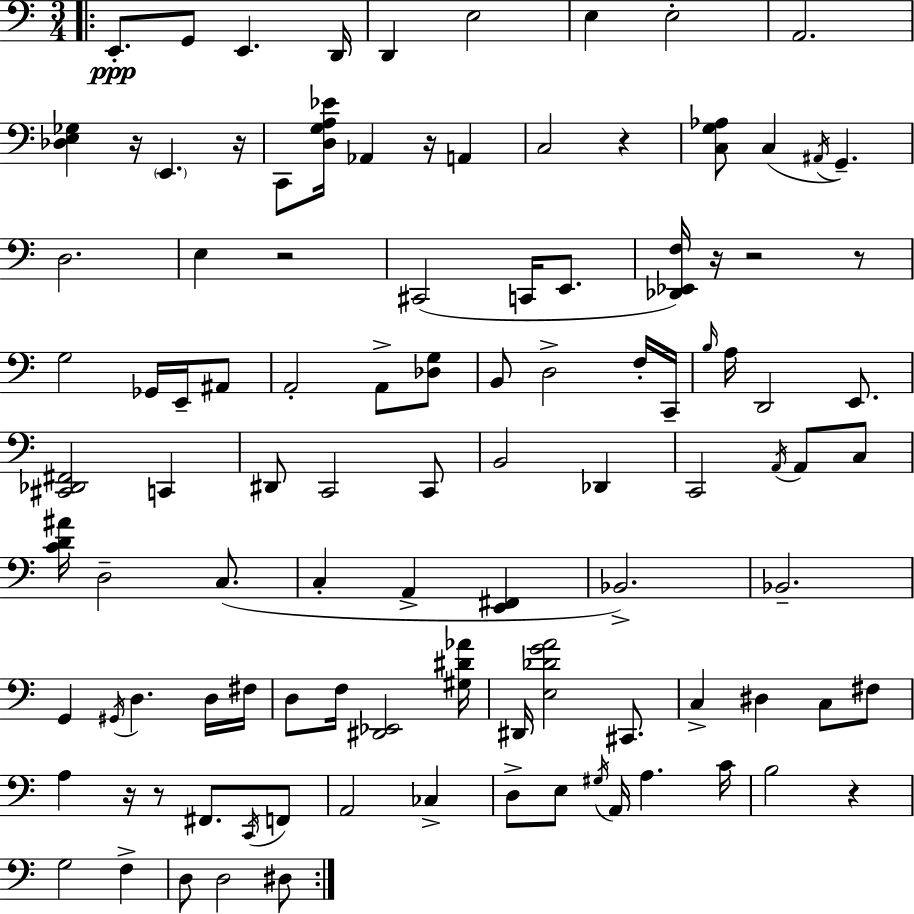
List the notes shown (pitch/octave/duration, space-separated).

E2/e. G2/e E2/q. D2/s D2/q E3/h E3/q E3/h A2/h. [Db3,E3,Gb3]/q R/s E2/q. R/s C2/e [D3,G3,A3,Eb4]/s Ab2/q R/s A2/q C3/h R/q [C3,G3,Ab3]/e C3/q {A#2/s} G2/q. D3/h. E3/q R/h C#2/h C2/s E2/e. [Db2,Eb2,F3]/s R/s R/h R/e G3/h Gb2/s E2/s A#2/e A2/h A2/e [Db3,G3]/e B2/e D3/h F3/s C2/s {B3/s} A3/s D2/h E2/e. [C#2,Db2,F#2]/h C2/q D#2/e C2/h C2/e B2/h Db2/q C2/h {A2/s} A2/e C3/e [C4,D4,A#4]/s D3/h C3/e. C3/q A2/q [E2,F#2]/q Bb2/h. Bb2/h. G2/q {G#2/s} D3/q. D3/s F#3/s D3/e F3/s [D#2,Eb2]/h [G#3,D#4,Ab4]/s D#2/s [E3,Db4,G4,A4]/h C#2/e. C3/q D#3/q C3/e F#3/e A3/q R/s R/e F#2/e. {C2/s} F2/e A2/h Cb3/q D3/e E3/e {G#3/s} A2/s A3/q. C4/s B3/h R/q G3/h F3/q D3/e D3/h D#3/e